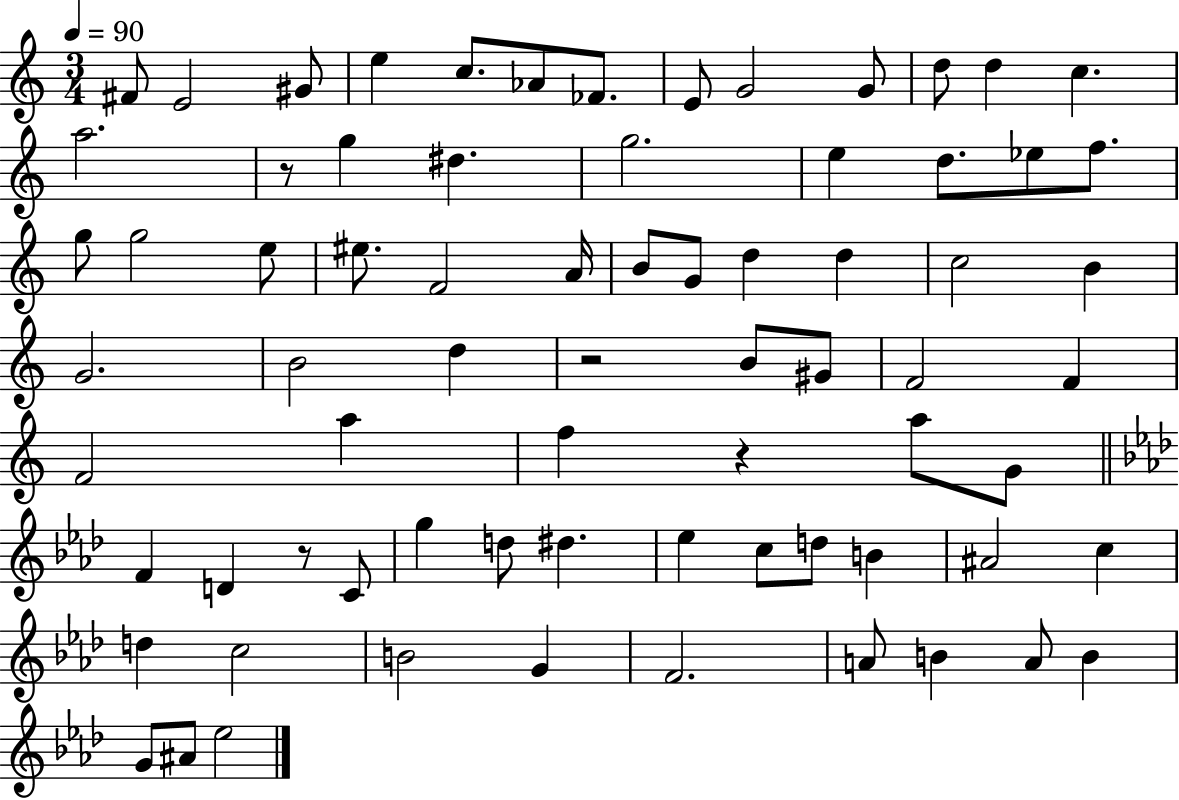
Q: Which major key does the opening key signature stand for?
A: C major